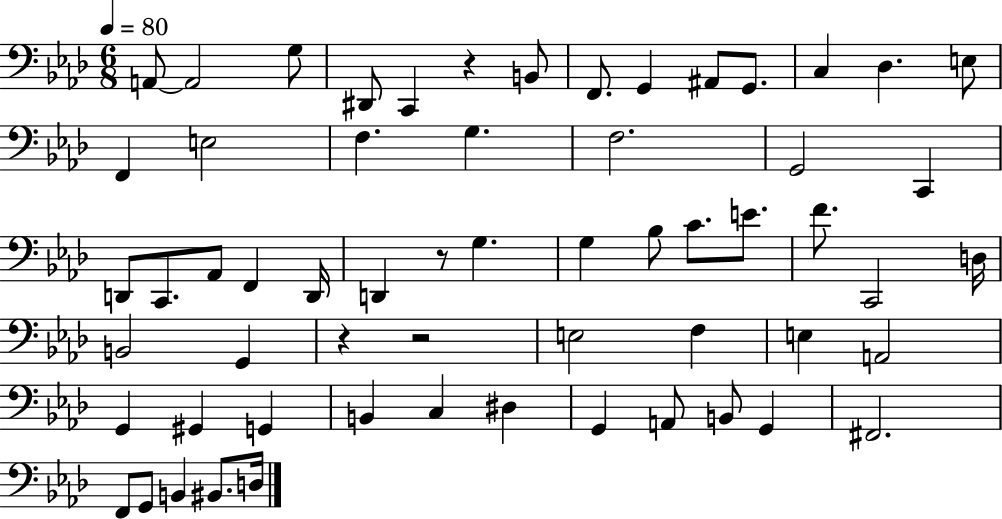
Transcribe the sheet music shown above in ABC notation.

X:1
T:
M:6/8
L:1/8
Q:1/4=80
K:Ab clef=bass
=A,,- =A,,4 G, | ^D,, C,,2 z2 =B,, | F,,3/2 G,,2 ^A,, G,,3/2 | C,2 D,3 =E, |
F,,2 =E,4 | F,3 G,3 | F,6 | G,,4 C,,2 |
=D,, C,,3/2 A,, F,,2 =D,,/2 | =D,,2 z G,3 | G,2 B, C3/2 =E3/2 | F3/2 C,,4 =D,/2 |
=B,,4 G,,2 | z2 z4 | =E,4 F,2 | =E,2 =A,,4 |
G,,2 ^G,,2 =G,,2 | =B,,2 C,2 ^D,2 | G,,2 =A,, =B,, G,,2 | ^F,,6 |
F,, G,, =B,,2 ^B,,3/2 =D,/2 |]